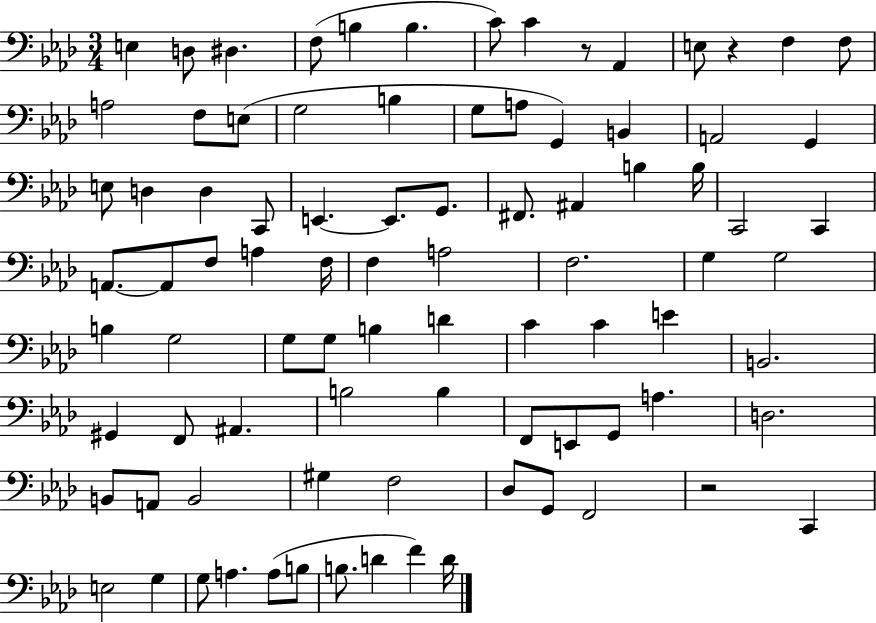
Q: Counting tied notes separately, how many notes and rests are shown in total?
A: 88